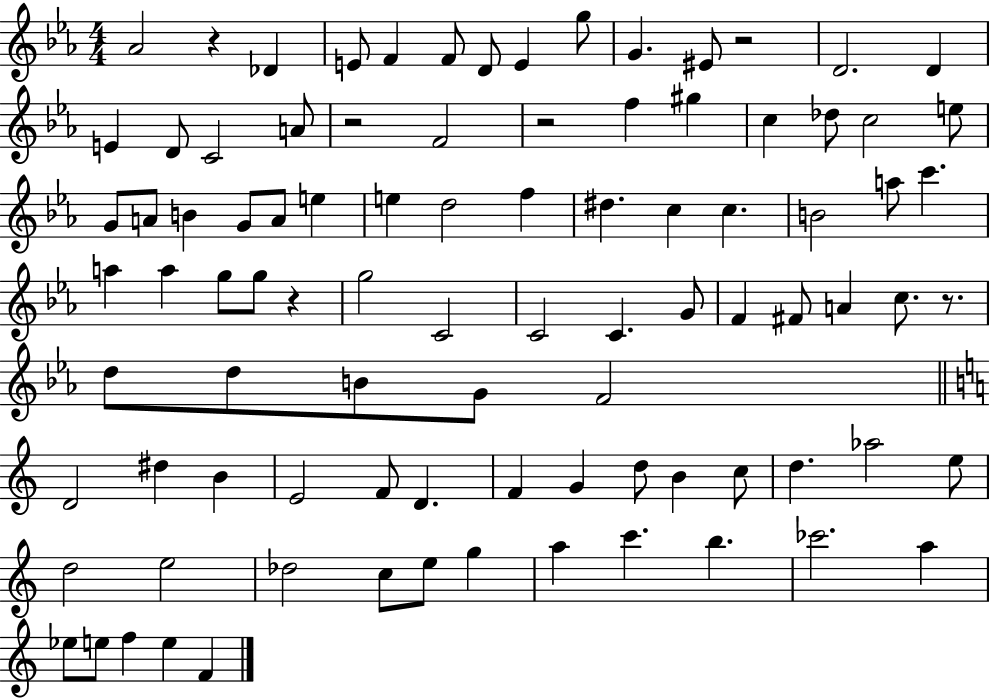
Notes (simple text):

Ab4/h R/q Db4/q E4/e F4/q F4/e D4/e E4/q G5/e G4/q. E#4/e R/h D4/h. D4/q E4/q D4/e C4/h A4/e R/h F4/h R/h F5/q G#5/q C5/q Db5/e C5/h E5/e G4/e A4/e B4/q G4/e A4/e E5/q E5/q D5/h F5/q D#5/q. C5/q C5/q. B4/h A5/e C6/q. A5/q A5/q G5/e G5/e R/q G5/h C4/h C4/h C4/q. G4/e F4/q F#4/e A4/q C5/e. R/e. D5/e D5/e B4/e G4/e F4/h D4/h D#5/q B4/q E4/h F4/e D4/q. F4/q G4/q D5/e B4/q C5/e D5/q. Ab5/h E5/e D5/h E5/h Db5/h C5/e E5/e G5/q A5/q C6/q. B5/q. Cb6/h. A5/q Eb5/e E5/e F5/q E5/q F4/q